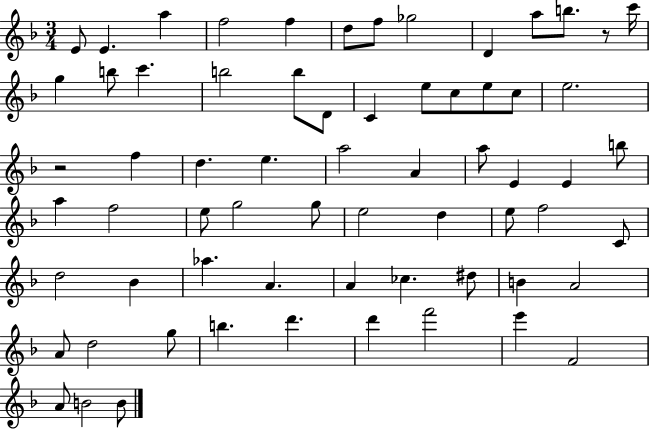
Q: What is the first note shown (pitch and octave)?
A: E4